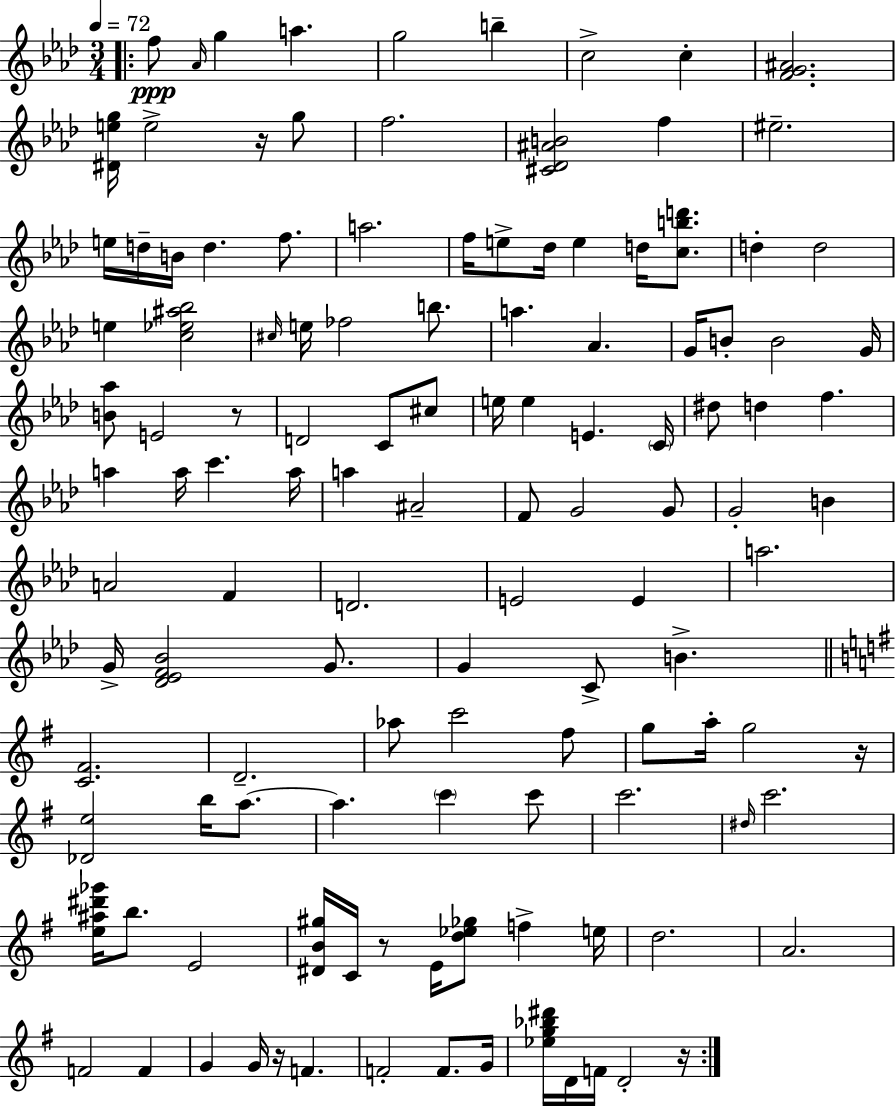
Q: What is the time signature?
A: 3/4